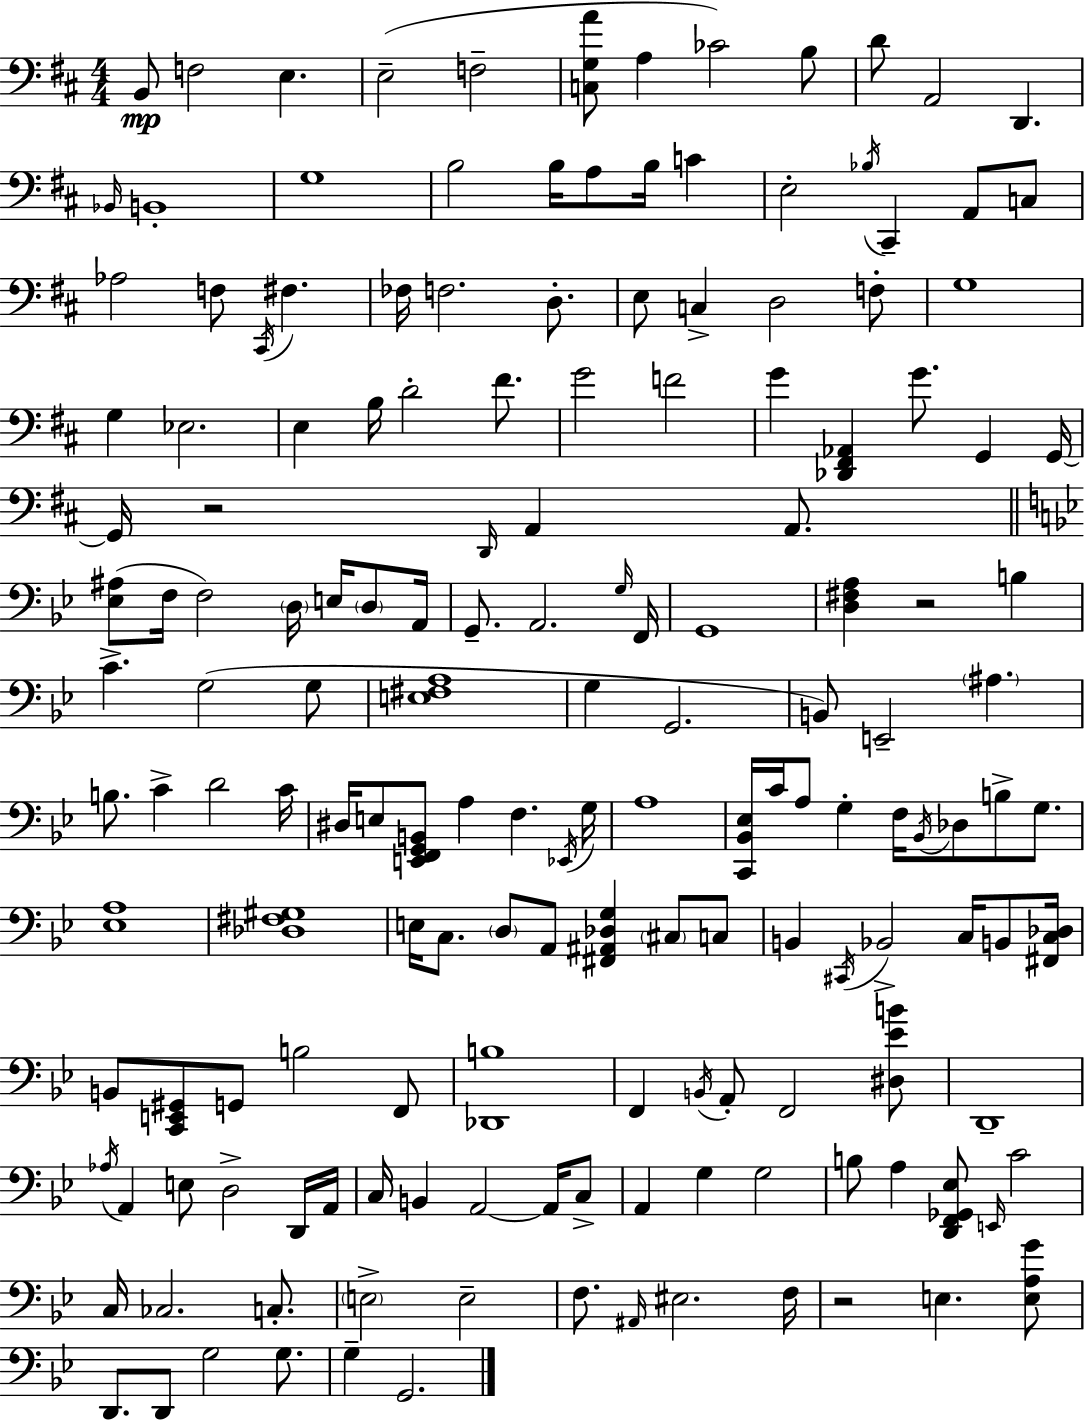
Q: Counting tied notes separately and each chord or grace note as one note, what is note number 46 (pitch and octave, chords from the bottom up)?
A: G4